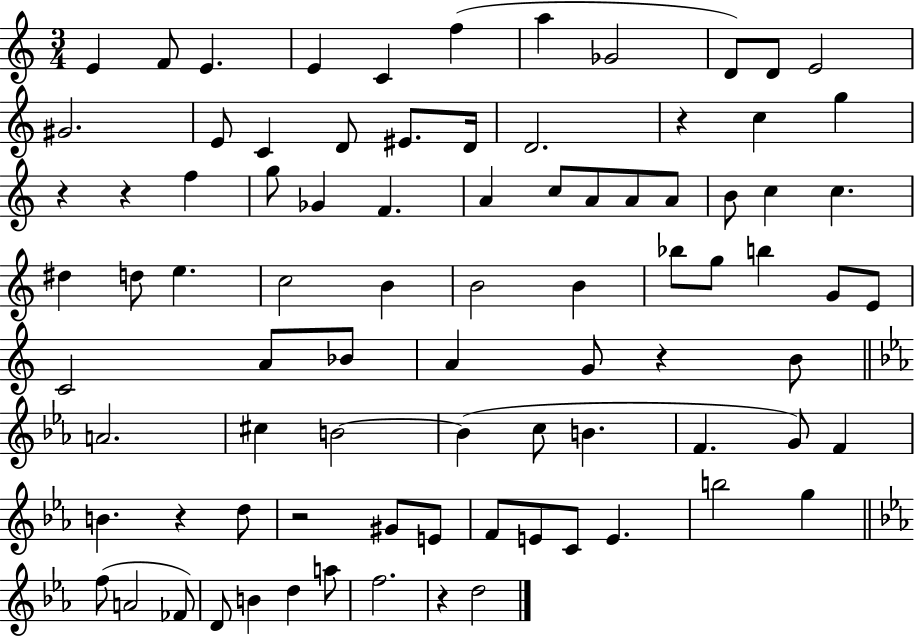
X:1
T:
M:3/4
L:1/8
K:C
E2 F E3 | E2 C2 (f2 | a2 _G4 | D) D E4 |
^G6 | E C2 D ^E3/2 D/2 | D6 | z2 c2 g2 |
z2 z2 f2 | g _G2 F3 | A2 c A A A | B c2 c3 |
^d2 =d e3 | c4 B2 | B4 B2 | _b g =b2 G E |
C4 A _B | A2 G z2 B ||
K:Eb
=A6 | ^c2 =B4- | (=B2 c =B3 | F3 G) F2 |
=B3 z2 d | z4 ^G =E | F =E C =E3 | =b4 g2 ||
K:Cm
(f =A4 _F) | D =B2 d2 =a | f6 | z2 d4 |]